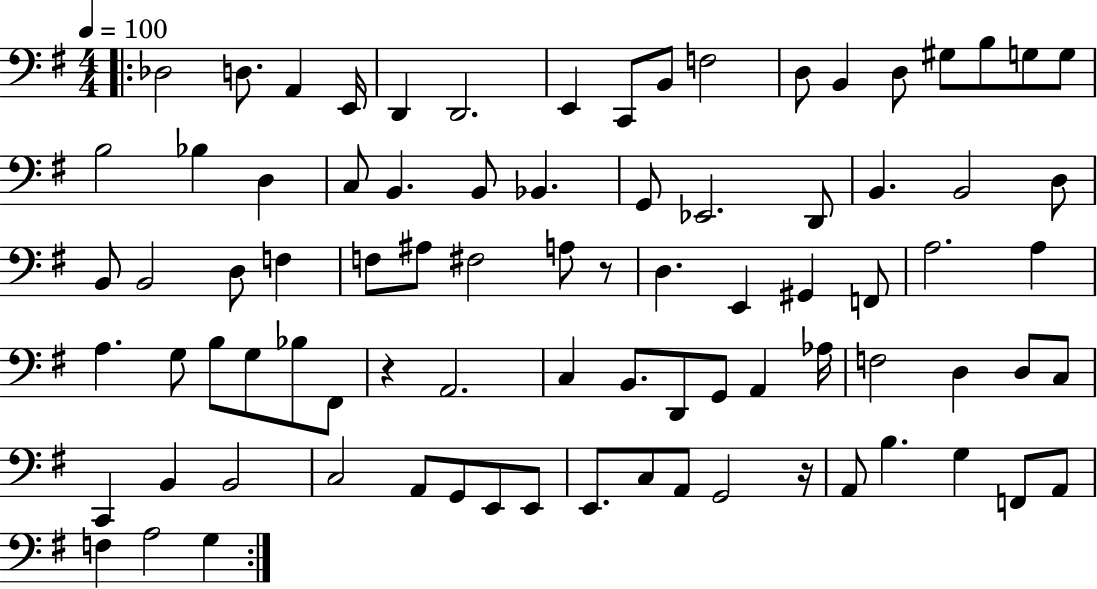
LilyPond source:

{
  \clef bass
  \numericTimeSignature
  \time 4/4
  \key g \major
  \tempo 4 = 100
  \repeat volta 2 { \bar ".|:" des2 d8. a,4 e,16 | d,4 d,2. | e,4 c,8 b,8 f2 | d8 b,4 d8 gis8 b8 g8 g8 | \break b2 bes4 d4 | c8 b,4. b,8 bes,4. | g,8 ees,2. d,8 | b,4. b,2 d8 | \break b,8 b,2 d8 f4 | f8 ais8 fis2 a8 r8 | d4. e,4 gis,4 f,8 | a2. a4 | \break a4. g8 b8 g8 bes8 fis,8 | r4 a,2. | c4 b,8. d,8 g,8 a,4 aes16 | f2 d4 d8 c8 | \break c,4 b,4 b,2 | c2 a,8 g,8 e,8 e,8 | e,8. c8 a,8 g,2 r16 | a,8 b4. g4 f,8 a,8 | \break f4 a2 g4 | }
}